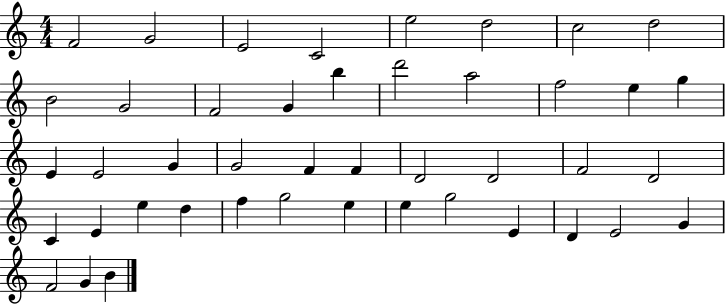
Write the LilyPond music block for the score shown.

{
  \clef treble
  \numericTimeSignature
  \time 4/4
  \key c \major
  f'2 g'2 | e'2 c'2 | e''2 d''2 | c''2 d''2 | \break b'2 g'2 | f'2 g'4 b''4 | d'''2 a''2 | f''2 e''4 g''4 | \break e'4 e'2 g'4 | g'2 f'4 f'4 | d'2 d'2 | f'2 d'2 | \break c'4 e'4 e''4 d''4 | f''4 g''2 e''4 | e''4 g''2 e'4 | d'4 e'2 g'4 | \break f'2 g'4 b'4 | \bar "|."
}